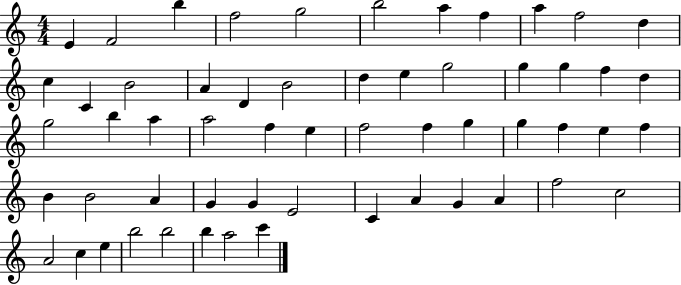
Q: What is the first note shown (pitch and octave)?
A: E4